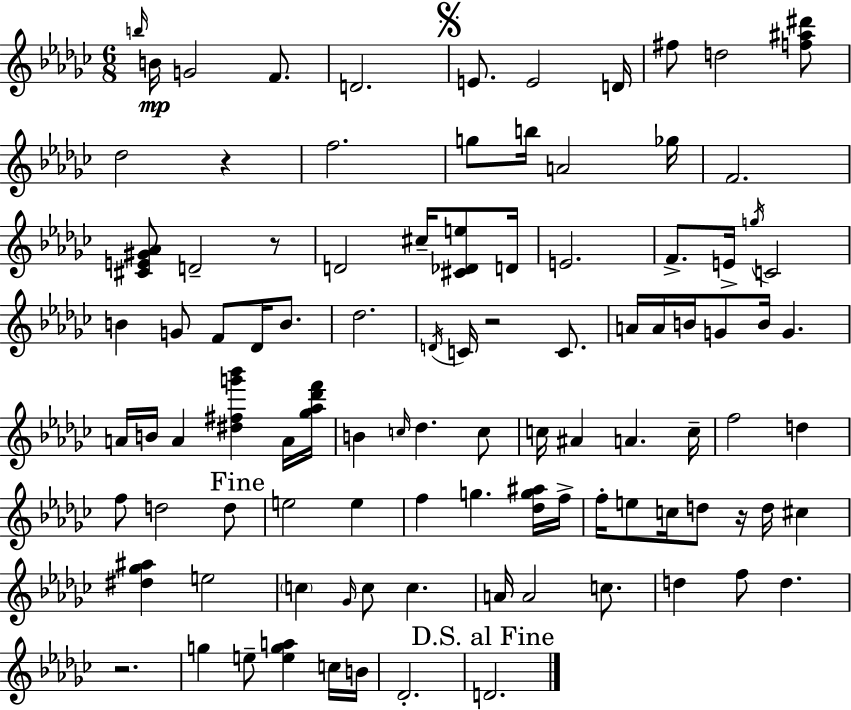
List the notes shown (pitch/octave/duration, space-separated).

{B5/s} B4/s G4/h F4/e. D4/h. E4/e. E4/h D4/s F#5/e D5/h [F5,A#5,D#6]/e Db5/h R/q F5/h. G5/e B5/s A4/h Gb5/s F4/h. [C#4,E4,G#4,Ab4]/e D4/h R/e D4/h C#5/s [C#4,Db4,E5]/e D4/s E4/h. F4/e. E4/s {G5/s} C4/h B4/q G4/e F4/e Db4/s B4/e. Db5/h. {D4/s} C4/s R/h C4/e. A4/s A4/s B4/s G4/e B4/s G4/q. A4/s B4/s A4/q [D#5,F#5,G6,Bb6]/q A4/s [Gb5,Ab5,Db6,F6]/s B4/q {C5/s} Db5/q. C5/e C5/s A#4/q A4/q. C5/s F5/h D5/q F5/e D5/h D5/e E5/h E5/q F5/q G5/q. [Db5,G5,A#5]/s F5/s F5/s E5/e C5/s D5/e R/s D5/s C#5/q [D#5,Gb5,A#5]/q E5/h C5/q {Gb4/s} C5/e C5/q. A4/s A4/h C5/e. D5/q F5/e D5/q. R/h. G5/q E5/e [E5,G5,A5]/q C5/s B4/s Db4/h. D4/h.